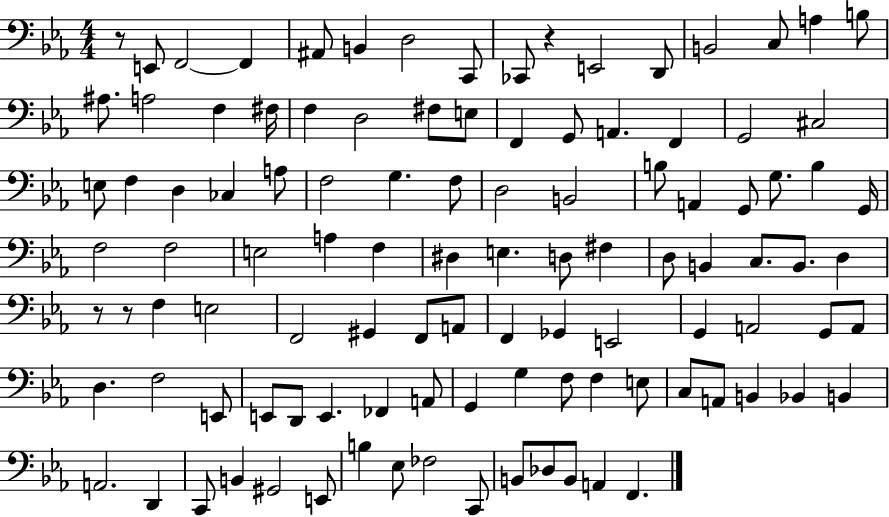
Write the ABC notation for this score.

X:1
T:
M:4/4
L:1/8
K:Eb clef=bass
z =E,, F,,4- F,,2 | ^A,, =B,,2 D,4 C,, | _C,, z2 =E,,4 D,, | =B,,4 C, =A,2 =B, |
^A,3/2 =A,4 F,2 ^F,/2 | F,2 D,4 ^F, =E, | F,,2 G,, =A,,3 F,,2 | G,,4 ^C,4 |
=E, F,2 D,2 _C,2 =A, | F,4 G,3 F, | D,4 =B,,4 | =B, =A,,2 G,, G,3/2 =B,2 G,,/2 |
F,4 F,4 | =E,4 =A,2 F,2 | ^D,2 =E,3 =D, ^F,2 | D, =B,,2 C,3/2 =B,,3/2 D,2 |
z z F,2 =E,4 | F,,4 ^G,,2 F,, =A,, | F,,2 _G,,2 =E,,4 | G,,2 =A,,4 G,, =A,, |
D,3 F,4 =E,, | =E,, D,, =E,,3 _F,,2 =A,, | G,,2 G,2 F, F,2 =E, | C, =A,, =B,,2 _B,,2 =B,,2 |
=A,,6 D,,2 | C,, =B,,2 ^G,,4 =E,, | =B,2 E, _F,4 C,, | =B,, _D, =B,, =A,,2 F,,3 |]